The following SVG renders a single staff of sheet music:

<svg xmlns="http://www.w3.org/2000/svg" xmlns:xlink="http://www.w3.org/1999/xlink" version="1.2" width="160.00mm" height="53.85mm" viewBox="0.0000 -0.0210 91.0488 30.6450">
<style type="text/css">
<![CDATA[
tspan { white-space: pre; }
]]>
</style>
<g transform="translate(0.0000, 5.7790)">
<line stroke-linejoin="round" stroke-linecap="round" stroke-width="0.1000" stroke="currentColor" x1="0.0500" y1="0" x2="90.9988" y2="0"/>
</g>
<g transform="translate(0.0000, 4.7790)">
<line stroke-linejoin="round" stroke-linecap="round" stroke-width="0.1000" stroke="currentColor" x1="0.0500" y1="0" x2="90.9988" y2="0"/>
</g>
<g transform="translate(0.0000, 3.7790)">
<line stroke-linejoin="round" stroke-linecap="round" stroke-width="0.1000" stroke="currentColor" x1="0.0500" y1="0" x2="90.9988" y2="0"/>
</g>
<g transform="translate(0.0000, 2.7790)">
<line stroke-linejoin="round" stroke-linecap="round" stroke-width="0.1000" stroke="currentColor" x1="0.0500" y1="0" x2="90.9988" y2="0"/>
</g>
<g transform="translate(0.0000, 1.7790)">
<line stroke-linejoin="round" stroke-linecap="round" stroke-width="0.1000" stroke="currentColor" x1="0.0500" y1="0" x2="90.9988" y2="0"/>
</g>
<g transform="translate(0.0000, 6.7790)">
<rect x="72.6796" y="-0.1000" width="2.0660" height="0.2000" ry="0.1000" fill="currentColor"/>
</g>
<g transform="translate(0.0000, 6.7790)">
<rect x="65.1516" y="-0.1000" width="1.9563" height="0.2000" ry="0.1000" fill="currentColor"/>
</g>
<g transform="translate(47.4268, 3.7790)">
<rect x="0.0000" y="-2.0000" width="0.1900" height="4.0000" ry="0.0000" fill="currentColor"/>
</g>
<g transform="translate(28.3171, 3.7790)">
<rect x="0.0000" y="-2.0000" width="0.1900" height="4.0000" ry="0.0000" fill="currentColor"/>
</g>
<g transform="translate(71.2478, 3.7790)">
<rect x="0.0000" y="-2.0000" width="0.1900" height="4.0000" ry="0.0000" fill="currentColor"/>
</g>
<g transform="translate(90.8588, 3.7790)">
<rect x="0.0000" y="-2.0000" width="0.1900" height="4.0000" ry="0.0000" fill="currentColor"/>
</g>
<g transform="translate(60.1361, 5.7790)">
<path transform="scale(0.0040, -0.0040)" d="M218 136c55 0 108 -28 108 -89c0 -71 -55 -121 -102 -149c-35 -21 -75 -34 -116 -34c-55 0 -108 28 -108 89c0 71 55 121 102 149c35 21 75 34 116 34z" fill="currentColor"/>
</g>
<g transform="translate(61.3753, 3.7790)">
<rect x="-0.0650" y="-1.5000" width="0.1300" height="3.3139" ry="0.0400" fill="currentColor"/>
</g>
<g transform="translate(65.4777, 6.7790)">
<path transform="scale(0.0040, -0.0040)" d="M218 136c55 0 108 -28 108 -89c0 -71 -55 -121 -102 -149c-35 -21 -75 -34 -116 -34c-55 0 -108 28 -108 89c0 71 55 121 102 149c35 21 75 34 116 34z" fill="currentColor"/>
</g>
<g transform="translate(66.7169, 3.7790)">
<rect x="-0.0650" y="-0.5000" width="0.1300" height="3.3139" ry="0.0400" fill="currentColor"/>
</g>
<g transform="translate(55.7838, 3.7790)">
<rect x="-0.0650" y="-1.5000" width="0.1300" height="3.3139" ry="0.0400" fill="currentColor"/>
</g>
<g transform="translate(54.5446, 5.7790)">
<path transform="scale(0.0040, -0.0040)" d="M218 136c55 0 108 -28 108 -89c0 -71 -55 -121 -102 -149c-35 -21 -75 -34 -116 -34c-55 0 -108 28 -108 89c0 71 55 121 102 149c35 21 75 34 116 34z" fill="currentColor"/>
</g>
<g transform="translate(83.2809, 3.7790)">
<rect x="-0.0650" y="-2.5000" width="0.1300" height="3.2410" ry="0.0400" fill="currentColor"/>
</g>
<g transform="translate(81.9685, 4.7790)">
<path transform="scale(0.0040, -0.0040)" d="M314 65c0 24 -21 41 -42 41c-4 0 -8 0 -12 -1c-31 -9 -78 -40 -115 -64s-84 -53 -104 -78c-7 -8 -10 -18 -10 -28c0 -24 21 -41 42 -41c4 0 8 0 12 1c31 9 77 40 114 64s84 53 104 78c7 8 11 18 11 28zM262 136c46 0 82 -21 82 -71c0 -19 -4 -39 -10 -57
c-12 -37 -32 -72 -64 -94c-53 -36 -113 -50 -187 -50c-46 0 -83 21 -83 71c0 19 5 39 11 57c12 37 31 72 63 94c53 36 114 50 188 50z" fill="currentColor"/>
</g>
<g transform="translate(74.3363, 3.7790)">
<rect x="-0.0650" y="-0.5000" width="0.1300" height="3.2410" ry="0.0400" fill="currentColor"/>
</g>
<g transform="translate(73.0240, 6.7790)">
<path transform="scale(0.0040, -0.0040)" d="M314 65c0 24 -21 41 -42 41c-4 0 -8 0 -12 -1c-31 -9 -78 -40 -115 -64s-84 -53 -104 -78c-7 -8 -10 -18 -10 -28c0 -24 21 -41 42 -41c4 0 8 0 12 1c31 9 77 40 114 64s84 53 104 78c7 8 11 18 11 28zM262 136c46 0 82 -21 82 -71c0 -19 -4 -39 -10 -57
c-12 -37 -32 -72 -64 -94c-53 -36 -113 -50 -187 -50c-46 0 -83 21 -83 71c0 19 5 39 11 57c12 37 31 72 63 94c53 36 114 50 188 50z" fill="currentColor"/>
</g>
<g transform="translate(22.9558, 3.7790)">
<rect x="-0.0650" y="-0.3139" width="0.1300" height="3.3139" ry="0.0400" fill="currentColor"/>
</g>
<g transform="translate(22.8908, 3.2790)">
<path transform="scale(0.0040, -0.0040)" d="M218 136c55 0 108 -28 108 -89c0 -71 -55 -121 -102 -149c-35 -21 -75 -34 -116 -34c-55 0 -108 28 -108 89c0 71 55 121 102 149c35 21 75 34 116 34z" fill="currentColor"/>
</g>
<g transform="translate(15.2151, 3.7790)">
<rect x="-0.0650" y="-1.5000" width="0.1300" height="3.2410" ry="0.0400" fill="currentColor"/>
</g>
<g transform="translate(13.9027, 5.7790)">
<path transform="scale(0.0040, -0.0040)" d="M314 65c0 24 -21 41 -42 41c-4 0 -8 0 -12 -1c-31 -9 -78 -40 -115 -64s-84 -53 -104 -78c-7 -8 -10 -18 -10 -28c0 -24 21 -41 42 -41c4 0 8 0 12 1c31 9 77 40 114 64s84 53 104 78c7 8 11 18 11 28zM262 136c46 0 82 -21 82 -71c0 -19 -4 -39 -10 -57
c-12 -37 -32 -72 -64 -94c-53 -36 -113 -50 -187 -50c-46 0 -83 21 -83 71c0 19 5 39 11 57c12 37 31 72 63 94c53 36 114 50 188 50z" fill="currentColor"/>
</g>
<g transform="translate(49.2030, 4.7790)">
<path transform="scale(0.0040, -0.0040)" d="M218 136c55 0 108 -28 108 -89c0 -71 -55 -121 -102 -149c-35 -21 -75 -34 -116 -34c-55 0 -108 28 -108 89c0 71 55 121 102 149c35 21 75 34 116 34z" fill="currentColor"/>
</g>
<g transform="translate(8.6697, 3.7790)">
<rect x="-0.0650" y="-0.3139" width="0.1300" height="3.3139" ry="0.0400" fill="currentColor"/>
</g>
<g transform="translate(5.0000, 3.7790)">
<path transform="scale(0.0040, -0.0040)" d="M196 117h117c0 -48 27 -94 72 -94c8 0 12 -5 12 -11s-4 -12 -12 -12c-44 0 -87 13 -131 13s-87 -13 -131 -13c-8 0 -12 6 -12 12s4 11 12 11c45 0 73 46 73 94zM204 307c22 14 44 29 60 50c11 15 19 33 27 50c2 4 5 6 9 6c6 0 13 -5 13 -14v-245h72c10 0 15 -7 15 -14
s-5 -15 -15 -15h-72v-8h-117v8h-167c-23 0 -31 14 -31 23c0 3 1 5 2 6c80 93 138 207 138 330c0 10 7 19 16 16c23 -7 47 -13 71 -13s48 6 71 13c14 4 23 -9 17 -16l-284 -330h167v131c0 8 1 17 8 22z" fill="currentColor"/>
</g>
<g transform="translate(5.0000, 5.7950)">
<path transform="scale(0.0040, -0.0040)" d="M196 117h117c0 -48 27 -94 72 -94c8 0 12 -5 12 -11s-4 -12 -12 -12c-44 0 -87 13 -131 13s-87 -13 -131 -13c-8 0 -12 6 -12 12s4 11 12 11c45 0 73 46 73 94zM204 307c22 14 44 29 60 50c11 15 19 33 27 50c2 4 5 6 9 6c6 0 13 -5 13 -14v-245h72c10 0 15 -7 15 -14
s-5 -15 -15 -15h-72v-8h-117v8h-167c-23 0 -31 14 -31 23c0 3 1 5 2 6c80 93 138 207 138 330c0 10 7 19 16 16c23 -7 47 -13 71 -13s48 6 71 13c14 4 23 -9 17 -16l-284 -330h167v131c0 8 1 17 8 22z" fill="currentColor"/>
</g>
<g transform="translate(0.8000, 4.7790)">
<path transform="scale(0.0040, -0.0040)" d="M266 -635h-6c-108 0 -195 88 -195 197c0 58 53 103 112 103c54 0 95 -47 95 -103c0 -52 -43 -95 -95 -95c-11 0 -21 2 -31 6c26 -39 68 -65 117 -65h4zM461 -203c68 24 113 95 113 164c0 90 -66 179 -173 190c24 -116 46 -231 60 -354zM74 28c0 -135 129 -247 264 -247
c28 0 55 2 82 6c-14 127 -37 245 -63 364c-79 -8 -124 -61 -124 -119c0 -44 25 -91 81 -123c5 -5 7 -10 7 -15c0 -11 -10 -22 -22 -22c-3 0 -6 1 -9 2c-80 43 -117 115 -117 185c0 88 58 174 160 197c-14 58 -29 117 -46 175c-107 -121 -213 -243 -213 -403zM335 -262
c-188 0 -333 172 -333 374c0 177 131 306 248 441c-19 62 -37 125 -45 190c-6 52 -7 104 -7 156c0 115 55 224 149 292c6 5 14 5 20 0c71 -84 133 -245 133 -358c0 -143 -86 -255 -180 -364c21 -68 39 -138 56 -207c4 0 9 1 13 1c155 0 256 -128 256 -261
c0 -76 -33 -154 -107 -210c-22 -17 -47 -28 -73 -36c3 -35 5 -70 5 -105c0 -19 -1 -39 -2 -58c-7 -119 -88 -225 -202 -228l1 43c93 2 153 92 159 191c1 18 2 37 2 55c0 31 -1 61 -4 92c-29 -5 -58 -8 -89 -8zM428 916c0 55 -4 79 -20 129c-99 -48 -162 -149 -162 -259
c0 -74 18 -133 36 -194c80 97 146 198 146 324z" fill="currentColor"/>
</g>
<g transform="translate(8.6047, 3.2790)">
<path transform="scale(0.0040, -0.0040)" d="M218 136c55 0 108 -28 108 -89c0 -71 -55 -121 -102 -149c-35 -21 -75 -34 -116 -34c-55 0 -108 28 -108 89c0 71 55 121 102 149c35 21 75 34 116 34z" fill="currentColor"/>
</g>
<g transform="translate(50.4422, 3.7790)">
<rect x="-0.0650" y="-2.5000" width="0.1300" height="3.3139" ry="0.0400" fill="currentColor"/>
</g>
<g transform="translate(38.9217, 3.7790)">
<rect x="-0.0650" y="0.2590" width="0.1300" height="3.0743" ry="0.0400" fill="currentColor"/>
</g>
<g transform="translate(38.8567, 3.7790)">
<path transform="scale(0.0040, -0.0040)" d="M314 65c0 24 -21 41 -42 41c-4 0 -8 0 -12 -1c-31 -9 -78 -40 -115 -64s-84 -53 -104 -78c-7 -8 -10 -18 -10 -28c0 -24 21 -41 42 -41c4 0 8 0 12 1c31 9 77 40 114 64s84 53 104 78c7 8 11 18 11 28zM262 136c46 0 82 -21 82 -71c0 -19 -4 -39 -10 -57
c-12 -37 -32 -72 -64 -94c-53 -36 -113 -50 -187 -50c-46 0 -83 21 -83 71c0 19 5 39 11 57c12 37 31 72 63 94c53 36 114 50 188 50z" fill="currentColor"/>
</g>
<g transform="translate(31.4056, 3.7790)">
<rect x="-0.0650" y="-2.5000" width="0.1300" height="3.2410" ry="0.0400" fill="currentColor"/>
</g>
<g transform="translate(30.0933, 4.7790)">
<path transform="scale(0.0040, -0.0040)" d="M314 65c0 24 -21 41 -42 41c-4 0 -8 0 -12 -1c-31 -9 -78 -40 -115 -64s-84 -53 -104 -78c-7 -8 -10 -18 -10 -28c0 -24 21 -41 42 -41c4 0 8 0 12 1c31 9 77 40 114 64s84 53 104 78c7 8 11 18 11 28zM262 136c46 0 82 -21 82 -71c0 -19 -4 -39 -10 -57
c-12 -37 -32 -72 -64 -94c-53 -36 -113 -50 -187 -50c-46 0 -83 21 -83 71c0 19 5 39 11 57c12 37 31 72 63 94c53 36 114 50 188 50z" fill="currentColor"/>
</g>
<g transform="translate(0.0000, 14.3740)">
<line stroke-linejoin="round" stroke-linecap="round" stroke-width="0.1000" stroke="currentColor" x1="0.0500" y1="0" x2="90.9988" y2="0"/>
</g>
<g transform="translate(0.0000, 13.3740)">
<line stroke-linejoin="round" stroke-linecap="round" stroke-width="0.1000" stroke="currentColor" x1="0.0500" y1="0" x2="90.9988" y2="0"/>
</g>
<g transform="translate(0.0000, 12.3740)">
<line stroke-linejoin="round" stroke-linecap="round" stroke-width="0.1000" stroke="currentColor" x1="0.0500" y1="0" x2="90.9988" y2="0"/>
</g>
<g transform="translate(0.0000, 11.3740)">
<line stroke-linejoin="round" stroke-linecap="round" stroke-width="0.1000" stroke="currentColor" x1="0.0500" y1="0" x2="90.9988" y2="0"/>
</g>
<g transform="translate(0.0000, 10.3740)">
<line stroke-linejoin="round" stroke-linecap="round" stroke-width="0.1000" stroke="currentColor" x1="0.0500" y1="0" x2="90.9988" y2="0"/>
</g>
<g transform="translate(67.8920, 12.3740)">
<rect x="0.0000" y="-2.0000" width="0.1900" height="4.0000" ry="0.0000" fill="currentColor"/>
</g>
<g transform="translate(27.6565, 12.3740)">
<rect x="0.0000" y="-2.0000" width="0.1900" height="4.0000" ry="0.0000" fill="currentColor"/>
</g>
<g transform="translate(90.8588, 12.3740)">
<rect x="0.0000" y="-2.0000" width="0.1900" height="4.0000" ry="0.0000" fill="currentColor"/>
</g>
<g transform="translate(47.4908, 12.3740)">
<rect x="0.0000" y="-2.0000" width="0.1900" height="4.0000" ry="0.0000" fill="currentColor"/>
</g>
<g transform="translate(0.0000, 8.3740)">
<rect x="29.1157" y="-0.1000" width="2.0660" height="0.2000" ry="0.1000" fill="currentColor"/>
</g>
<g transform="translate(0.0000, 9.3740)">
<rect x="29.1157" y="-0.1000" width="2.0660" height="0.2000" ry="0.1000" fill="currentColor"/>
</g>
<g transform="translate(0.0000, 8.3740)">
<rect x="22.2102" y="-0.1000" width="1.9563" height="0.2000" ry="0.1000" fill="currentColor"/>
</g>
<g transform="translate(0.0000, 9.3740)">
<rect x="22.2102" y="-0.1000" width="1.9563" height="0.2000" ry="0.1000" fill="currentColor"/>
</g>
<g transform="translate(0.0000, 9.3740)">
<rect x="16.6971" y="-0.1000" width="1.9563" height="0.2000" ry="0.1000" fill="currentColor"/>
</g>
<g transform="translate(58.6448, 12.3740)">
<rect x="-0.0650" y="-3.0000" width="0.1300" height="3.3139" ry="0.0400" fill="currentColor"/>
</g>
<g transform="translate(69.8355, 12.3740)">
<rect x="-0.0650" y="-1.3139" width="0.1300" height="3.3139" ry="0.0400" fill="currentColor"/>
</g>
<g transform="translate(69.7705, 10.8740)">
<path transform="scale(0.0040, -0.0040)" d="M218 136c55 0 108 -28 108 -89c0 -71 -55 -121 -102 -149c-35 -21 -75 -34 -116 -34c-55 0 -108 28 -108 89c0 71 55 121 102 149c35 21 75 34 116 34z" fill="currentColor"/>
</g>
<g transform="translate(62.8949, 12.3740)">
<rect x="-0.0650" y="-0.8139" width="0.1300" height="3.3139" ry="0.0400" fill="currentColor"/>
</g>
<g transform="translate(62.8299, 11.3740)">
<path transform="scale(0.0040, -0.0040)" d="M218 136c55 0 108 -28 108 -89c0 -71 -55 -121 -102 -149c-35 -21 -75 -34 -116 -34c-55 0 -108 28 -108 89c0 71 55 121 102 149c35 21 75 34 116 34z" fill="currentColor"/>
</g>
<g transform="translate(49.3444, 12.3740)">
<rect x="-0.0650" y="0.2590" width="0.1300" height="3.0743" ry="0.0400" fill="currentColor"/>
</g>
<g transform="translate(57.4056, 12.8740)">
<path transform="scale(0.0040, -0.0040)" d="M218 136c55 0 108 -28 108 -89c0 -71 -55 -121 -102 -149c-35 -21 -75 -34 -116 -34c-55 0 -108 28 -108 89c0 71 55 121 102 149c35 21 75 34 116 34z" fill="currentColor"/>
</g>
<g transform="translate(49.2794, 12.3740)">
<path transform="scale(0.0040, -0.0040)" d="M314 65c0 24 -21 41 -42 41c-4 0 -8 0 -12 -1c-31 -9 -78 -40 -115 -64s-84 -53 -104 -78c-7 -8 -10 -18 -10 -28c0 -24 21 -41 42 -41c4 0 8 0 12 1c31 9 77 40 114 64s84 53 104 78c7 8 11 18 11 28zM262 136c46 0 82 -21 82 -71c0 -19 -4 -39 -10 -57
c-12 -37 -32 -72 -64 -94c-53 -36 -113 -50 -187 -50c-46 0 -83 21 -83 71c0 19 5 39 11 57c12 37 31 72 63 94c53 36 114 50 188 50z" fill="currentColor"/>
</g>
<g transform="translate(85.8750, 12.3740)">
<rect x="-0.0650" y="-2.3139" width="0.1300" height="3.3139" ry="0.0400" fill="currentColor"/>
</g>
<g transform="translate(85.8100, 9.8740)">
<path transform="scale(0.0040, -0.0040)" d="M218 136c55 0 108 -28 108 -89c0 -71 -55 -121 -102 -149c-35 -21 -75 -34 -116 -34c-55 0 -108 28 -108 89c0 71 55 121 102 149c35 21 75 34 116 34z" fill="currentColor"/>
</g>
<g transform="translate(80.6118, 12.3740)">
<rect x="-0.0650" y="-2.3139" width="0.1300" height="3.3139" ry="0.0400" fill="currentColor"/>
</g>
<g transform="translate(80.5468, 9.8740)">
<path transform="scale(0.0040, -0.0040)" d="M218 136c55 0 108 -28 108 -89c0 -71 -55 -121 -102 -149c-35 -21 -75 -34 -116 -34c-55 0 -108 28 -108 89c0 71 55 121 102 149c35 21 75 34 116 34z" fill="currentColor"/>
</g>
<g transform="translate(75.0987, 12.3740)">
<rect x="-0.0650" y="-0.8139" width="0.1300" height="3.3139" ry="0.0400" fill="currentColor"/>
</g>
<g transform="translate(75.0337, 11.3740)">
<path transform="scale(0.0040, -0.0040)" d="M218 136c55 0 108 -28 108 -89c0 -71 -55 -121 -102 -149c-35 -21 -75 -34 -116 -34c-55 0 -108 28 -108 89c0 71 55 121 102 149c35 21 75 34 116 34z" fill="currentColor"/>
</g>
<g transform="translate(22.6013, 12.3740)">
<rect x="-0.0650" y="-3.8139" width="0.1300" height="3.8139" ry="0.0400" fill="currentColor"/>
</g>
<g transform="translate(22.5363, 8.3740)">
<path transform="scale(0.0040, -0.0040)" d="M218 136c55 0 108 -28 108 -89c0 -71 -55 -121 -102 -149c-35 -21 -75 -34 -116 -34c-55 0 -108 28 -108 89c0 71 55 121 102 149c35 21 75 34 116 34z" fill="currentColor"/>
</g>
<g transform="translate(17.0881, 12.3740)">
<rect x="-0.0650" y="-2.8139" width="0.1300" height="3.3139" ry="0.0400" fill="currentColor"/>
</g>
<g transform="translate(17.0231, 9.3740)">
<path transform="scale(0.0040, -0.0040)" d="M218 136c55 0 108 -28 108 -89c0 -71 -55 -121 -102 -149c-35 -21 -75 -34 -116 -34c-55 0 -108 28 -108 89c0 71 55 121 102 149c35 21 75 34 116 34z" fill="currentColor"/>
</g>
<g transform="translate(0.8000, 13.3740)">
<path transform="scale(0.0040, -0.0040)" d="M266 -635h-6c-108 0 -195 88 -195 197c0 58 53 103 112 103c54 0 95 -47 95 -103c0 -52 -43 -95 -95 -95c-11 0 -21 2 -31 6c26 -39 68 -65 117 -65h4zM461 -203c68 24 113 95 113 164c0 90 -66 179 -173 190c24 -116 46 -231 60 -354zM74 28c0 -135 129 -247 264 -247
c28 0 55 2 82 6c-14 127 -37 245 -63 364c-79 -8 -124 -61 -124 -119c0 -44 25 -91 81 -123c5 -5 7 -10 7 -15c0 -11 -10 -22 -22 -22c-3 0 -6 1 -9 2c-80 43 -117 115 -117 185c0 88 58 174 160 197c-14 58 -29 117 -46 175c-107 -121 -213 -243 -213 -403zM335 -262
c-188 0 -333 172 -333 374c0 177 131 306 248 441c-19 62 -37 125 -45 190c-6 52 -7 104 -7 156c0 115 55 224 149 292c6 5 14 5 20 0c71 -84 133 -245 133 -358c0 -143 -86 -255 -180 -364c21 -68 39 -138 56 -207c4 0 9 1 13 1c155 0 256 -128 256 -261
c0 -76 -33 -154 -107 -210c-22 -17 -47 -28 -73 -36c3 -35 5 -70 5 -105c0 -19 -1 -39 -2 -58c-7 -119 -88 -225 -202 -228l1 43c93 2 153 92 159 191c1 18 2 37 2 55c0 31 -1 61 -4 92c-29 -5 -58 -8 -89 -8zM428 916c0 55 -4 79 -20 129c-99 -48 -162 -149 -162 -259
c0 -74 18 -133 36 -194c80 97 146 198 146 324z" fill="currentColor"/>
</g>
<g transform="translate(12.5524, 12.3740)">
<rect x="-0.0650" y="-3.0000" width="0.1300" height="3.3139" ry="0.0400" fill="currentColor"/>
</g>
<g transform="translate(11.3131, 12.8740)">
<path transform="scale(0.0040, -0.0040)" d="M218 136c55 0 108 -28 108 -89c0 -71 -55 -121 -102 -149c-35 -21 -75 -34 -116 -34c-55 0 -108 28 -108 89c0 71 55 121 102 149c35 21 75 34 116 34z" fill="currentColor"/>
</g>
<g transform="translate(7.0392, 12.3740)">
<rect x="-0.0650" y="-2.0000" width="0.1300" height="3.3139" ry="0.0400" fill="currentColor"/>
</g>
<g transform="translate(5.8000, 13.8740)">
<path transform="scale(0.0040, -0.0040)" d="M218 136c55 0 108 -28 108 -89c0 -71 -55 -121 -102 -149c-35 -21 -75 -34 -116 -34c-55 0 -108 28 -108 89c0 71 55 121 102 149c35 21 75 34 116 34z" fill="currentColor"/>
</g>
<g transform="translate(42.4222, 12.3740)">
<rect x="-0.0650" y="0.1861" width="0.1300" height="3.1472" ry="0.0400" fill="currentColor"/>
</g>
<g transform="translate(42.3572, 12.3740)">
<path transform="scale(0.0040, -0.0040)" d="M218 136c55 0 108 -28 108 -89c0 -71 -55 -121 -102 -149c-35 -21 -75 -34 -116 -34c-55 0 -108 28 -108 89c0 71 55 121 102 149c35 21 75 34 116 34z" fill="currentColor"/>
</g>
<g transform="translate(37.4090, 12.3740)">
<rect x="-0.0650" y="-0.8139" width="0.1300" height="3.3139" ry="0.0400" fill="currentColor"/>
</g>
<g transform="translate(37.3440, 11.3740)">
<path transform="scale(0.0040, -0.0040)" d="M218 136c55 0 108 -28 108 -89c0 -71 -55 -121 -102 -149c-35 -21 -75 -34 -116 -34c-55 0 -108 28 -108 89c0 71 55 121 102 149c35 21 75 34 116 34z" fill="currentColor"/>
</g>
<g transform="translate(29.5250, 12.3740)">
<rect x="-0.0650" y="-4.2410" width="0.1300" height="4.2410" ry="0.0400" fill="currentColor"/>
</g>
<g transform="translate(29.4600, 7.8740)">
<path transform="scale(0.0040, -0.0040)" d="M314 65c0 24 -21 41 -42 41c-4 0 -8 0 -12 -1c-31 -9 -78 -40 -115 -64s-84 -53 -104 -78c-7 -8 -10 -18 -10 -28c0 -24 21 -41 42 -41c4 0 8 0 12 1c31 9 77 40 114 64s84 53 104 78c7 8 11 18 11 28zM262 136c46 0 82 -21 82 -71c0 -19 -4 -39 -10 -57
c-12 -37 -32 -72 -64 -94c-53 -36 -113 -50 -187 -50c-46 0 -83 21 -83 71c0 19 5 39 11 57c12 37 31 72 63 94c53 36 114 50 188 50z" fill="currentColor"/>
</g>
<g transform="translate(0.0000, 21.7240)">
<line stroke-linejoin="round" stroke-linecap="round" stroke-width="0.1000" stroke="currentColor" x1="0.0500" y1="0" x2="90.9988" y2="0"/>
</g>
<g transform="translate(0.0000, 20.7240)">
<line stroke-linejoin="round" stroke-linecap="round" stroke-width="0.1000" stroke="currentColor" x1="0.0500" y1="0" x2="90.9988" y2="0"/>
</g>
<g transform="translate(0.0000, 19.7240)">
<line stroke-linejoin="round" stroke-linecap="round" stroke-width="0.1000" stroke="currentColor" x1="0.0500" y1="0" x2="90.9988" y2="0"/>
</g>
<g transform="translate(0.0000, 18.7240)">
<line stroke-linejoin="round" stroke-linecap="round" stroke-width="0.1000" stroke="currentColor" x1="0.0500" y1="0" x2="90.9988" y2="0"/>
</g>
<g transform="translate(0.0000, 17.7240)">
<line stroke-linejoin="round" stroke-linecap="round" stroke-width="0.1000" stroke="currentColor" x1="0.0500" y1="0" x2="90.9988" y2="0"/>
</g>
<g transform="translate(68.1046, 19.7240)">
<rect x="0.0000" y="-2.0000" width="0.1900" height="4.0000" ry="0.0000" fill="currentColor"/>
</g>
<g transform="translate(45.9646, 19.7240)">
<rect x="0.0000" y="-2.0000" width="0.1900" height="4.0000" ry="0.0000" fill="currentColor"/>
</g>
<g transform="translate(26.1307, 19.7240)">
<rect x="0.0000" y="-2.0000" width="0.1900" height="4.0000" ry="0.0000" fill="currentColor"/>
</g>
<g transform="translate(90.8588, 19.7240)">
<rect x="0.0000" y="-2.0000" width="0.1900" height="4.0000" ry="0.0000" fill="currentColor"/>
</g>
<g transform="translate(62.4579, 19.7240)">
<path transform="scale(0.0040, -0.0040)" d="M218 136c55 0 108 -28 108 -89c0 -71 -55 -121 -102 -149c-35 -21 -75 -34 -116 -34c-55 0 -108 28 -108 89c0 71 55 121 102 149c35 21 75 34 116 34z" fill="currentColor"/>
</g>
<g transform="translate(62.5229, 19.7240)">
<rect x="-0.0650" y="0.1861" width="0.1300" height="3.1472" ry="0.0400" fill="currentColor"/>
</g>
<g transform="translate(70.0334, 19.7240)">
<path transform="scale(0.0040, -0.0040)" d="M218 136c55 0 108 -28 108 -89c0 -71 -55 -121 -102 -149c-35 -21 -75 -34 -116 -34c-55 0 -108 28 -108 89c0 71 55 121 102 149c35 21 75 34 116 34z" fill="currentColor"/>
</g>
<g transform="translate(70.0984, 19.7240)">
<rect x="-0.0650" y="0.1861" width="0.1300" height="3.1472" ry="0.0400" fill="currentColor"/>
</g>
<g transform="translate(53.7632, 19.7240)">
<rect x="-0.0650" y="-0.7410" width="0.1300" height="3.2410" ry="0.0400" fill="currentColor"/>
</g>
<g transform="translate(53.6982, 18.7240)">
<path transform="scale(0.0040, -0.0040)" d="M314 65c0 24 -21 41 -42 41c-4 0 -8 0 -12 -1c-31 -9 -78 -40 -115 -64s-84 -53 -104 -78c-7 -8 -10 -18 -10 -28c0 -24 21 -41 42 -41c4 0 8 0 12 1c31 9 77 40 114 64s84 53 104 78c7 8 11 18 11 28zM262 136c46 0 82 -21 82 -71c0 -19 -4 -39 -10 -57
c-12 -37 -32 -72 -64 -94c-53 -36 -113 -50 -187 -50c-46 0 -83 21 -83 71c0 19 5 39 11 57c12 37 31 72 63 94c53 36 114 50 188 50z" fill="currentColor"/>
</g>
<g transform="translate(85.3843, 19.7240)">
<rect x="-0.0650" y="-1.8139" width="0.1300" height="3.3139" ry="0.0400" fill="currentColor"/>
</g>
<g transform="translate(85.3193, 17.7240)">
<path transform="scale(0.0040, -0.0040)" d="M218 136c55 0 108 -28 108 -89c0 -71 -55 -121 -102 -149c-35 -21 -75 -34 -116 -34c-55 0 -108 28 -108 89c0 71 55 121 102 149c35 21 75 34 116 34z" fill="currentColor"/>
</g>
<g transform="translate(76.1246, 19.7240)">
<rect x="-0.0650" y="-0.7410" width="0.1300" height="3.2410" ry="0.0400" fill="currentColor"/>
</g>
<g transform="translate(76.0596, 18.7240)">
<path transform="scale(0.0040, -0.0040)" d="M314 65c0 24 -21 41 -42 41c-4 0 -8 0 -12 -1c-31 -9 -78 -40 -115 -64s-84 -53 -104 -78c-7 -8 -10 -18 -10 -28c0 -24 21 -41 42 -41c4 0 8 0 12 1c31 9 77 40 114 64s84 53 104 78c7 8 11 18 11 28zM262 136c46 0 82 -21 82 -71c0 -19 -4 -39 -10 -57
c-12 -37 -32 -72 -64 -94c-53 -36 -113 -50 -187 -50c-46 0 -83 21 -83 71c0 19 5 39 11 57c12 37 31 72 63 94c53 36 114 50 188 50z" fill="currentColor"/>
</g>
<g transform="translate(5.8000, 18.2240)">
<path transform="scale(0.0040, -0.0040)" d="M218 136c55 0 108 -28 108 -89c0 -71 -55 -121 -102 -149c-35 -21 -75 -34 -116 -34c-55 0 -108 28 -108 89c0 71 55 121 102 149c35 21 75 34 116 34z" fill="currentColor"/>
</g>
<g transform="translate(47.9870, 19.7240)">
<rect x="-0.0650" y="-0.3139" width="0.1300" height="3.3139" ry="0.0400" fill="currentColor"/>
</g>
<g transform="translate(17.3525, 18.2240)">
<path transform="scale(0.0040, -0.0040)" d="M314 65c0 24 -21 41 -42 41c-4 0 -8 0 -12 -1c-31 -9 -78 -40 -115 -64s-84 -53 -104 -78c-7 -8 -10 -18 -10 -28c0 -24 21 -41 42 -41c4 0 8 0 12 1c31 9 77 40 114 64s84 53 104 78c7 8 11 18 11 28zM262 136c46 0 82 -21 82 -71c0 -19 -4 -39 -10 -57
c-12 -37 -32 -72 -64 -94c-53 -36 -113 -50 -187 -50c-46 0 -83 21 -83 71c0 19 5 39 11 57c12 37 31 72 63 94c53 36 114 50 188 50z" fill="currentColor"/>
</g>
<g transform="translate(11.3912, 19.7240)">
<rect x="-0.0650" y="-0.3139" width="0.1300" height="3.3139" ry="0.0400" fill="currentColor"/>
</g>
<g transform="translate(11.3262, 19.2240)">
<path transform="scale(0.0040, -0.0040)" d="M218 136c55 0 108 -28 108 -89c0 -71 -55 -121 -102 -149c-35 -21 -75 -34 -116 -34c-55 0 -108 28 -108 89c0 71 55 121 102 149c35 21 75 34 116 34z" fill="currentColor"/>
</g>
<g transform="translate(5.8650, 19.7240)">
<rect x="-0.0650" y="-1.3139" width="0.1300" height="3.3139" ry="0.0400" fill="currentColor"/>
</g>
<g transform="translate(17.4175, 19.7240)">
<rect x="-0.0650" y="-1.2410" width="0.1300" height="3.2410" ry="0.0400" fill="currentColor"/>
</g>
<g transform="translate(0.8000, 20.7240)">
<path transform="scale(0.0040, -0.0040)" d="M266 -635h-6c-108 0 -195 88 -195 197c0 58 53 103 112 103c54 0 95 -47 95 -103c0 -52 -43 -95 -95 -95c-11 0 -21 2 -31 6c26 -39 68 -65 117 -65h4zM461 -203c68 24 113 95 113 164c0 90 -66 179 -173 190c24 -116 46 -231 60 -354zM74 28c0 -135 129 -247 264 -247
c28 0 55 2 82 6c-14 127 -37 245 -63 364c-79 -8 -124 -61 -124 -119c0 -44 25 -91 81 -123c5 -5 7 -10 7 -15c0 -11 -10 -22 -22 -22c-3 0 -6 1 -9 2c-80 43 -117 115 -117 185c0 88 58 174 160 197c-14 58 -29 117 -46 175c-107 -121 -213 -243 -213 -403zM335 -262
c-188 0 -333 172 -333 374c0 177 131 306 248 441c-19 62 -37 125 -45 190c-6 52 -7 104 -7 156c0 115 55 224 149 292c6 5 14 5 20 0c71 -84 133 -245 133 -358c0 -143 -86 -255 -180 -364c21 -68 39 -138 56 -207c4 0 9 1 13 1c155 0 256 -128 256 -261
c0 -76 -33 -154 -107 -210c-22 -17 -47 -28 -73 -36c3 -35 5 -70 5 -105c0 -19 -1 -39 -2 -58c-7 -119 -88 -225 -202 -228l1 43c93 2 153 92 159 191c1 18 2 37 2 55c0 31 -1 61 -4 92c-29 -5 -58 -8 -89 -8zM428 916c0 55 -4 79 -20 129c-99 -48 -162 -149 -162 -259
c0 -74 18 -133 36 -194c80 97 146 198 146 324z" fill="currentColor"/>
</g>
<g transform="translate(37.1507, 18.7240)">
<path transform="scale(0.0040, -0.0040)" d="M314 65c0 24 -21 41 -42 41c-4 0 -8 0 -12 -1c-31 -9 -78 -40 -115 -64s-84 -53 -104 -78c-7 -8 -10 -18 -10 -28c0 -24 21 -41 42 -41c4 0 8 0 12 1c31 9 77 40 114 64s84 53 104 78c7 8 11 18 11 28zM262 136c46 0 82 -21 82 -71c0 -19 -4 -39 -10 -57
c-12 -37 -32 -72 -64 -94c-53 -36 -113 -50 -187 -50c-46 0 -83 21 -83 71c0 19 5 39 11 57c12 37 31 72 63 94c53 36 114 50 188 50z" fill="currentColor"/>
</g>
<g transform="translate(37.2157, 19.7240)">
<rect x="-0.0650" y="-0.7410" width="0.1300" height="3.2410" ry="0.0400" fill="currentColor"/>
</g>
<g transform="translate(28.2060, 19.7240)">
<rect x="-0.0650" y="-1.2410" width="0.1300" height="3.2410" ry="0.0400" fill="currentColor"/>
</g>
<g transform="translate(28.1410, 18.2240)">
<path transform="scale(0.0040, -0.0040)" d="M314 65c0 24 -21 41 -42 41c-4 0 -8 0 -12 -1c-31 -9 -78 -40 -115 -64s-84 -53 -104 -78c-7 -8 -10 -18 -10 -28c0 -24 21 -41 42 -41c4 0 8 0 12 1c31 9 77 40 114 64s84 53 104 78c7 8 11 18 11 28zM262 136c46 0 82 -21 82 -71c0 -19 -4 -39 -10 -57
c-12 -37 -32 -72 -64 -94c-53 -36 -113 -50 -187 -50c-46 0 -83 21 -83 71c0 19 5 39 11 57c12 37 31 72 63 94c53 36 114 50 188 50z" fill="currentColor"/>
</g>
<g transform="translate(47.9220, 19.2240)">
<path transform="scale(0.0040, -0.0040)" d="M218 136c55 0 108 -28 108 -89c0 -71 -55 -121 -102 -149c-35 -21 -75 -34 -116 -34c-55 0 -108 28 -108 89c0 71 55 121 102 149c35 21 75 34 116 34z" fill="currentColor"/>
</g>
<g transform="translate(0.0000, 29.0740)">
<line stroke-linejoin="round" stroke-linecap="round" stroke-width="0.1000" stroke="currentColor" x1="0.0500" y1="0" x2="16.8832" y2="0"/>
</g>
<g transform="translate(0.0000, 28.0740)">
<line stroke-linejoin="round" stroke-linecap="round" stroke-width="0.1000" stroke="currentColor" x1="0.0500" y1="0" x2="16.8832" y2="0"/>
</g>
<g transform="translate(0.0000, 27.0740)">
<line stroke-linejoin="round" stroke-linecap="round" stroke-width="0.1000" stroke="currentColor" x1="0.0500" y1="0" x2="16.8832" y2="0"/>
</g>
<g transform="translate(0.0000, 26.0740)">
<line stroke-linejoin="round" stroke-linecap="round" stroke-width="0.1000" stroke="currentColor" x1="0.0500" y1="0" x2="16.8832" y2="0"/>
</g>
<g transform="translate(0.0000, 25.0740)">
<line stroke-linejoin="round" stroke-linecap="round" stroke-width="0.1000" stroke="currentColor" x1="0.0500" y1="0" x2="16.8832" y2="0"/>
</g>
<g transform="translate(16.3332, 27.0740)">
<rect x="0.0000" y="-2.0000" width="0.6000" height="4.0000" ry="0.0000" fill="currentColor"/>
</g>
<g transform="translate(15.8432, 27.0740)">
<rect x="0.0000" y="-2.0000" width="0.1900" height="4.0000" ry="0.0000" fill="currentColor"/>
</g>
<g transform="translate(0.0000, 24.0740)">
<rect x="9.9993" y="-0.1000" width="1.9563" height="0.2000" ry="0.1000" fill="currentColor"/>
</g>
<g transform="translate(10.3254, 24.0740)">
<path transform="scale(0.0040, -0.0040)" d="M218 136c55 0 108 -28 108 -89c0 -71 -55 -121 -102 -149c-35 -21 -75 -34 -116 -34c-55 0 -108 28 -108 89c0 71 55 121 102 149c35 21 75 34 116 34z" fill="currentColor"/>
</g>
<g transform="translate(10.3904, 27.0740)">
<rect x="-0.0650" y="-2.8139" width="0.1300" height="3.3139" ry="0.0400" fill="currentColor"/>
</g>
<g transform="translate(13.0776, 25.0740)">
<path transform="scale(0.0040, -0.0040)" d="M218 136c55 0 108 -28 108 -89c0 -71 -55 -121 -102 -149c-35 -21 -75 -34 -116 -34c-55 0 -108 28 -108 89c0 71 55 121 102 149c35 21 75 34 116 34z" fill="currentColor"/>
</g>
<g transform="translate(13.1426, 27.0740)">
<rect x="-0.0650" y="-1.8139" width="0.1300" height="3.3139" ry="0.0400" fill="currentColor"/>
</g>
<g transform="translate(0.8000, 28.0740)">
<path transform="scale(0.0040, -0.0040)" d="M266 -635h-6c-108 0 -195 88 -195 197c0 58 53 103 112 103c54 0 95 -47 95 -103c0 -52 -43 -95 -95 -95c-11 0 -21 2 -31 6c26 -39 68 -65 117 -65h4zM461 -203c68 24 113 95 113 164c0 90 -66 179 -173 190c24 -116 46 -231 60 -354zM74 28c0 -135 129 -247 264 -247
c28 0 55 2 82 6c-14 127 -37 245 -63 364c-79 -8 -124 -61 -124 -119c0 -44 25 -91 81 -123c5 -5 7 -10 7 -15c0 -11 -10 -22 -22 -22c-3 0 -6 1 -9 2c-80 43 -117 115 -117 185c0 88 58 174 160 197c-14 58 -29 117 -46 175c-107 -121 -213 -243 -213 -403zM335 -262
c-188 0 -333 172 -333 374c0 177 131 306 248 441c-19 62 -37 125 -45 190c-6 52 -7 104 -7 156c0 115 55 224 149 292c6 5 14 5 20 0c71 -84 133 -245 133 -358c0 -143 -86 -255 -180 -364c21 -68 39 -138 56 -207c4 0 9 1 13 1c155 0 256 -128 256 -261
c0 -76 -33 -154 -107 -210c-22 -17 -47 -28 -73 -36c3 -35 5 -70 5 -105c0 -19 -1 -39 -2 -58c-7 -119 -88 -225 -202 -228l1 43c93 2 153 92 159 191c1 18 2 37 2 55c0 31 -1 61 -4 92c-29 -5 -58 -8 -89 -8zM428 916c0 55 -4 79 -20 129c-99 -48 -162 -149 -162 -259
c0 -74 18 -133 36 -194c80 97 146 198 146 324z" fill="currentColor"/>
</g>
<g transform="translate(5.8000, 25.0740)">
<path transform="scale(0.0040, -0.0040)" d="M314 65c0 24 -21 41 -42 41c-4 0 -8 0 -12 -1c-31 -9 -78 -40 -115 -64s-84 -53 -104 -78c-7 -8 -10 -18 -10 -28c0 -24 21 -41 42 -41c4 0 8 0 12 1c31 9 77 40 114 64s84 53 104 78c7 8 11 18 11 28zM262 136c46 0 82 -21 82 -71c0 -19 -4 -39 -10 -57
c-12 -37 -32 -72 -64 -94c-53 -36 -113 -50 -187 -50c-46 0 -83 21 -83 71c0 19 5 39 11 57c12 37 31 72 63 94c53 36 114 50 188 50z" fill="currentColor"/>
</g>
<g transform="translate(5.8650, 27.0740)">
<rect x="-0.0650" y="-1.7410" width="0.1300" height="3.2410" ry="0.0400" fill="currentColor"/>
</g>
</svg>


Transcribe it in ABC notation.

X:1
T:
M:4/4
L:1/8
K:C
c2 E4 c2 | G4 B4 | G2 E2 E2 C2 | C4 G4 |
F2 A2 a2 c'2 | d'4 d2 B2 | B4 A2 d2 | e2 d2 g2 g2 |
e2 c2 e4 | e4 d4 | c2 d4 B2 | B2 d4 f2 |
f4 a2 f2 |]